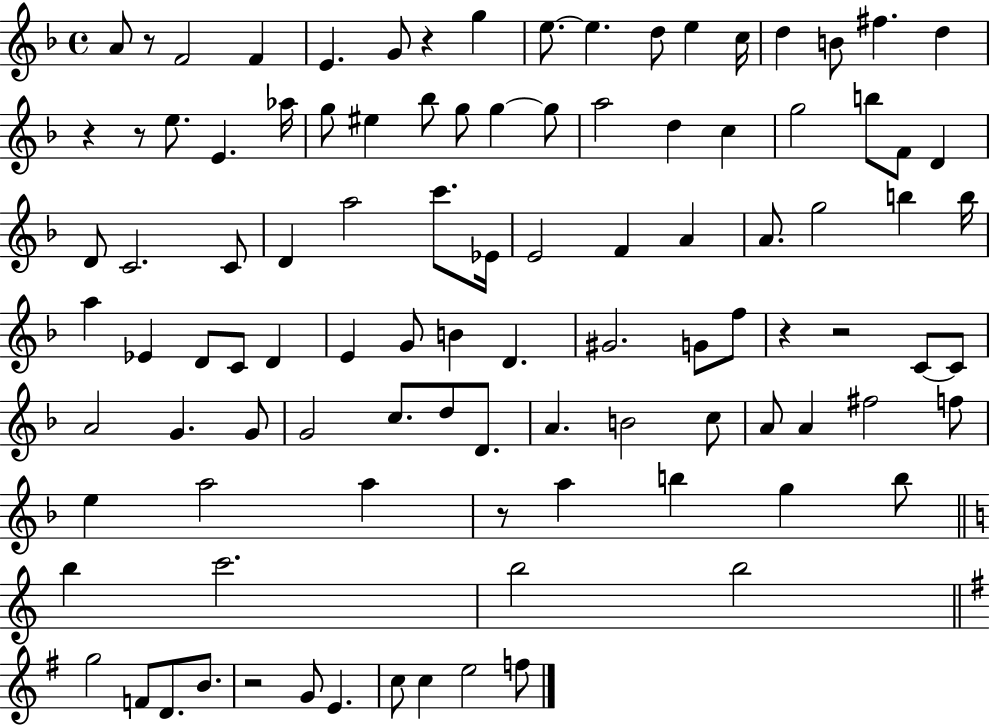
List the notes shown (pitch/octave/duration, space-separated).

A4/e R/e F4/h F4/q E4/q. G4/e R/q G5/q E5/e. E5/q. D5/e E5/q C5/s D5/q B4/e F#5/q. D5/q R/q R/e E5/e. E4/q. Ab5/s G5/e E#5/q Bb5/e G5/e G5/q G5/e A5/h D5/q C5/q G5/h B5/e F4/e D4/q D4/e C4/h. C4/e D4/q A5/h C6/e. Eb4/s E4/h F4/q A4/q A4/e. G5/h B5/q B5/s A5/q Eb4/q D4/e C4/e D4/q E4/q G4/e B4/q D4/q. G#4/h. G4/e F5/e R/q R/h C4/e C4/e A4/h G4/q. G4/e G4/h C5/e. D5/e D4/e. A4/q. B4/h C5/e A4/e A4/q F#5/h F5/e E5/q A5/h A5/q R/e A5/q B5/q G5/q B5/e B5/q C6/h. B5/h B5/h G5/h F4/e D4/e. B4/e. R/h G4/e E4/q. C5/e C5/q E5/h F5/e